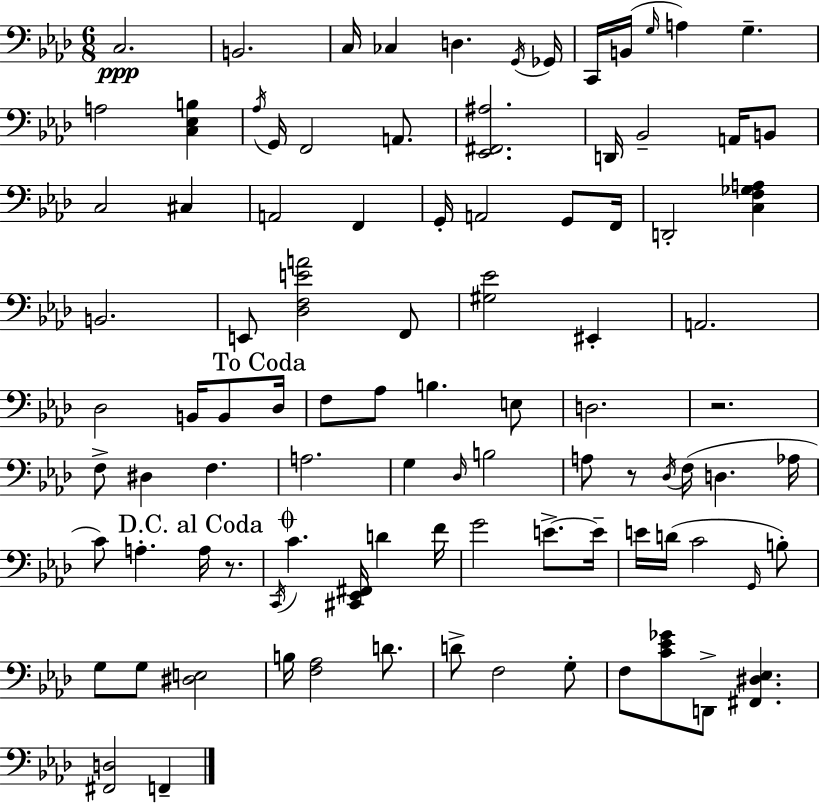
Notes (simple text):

C3/h. B2/h. C3/s Cb3/q D3/q. {G2/s} Gb2/s C2/s B2/s {G3/s} A3/q G3/q. A3/h [C3,Eb3,B3]/q {Ab3/s} G2/s F2/h A2/e. [Eb2,F#2,A#3]/h. D2/s Bb2/h A2/s B2/e C3/h C#3/q A2/h F2/q G2/s A2/h G2/e F2/s D2/h [C3,F3,Gb3,A3]/q B2/h. E2/e [Db3,F3,E4,A4]/h F2/e [G#3,Eb4]/h E#2/q A2/h. Db3/h B2/s B2/e Db3/s F3/e Ab3/e B3/q. E3/e D3/h. R/h. F3/e D#3/q F3/q. A3/h. G3/q {Db3/s} B3/h A3/e R/e {Db3/s} F3/s D3/q. Ab3/s C4/e A3/q. A3/s R/e. {C2/s} C4/q. [C#2,Eb2,F#2]/s D4/q F4/s G4/h E4/e. E4/s E4/s D4/s C4/h {G2/s} B3/e G3/e G3/e [D#3,E3]/h B3/s [F3,Ab3]/h D4/e. D4/e F3/h G3/e F3/e [C4,Eb4,Gb4]/e D2/e [F#2,D#3,Eb3]/q. [F#2,D3]/h F2/q